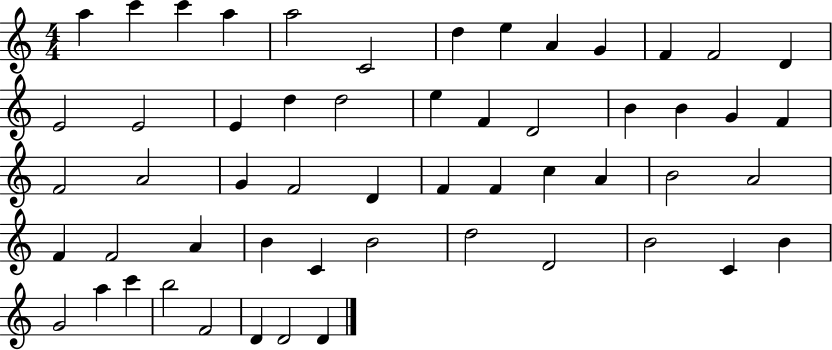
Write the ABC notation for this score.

X:1
T:
M:4/4
L:1/8
K:C
a2 c'2 c'2 a2 | a4 C4 | d2 e2 A2 G2 | F2 F4 D2 |
E4 E4 | E2 d2 d4 | e2 F2 D4 | B2 B2 G2 F2 |
F4 A4 | G2 F4 D2 | F2 F2 c2 A2 | B4 A4 |
F2 F4 A2 | B2 C2 B4 | d4 D4 | B4 C2 B2 |
G4 a2 c'2 | b4 F4 | D2 D4 D2 |]